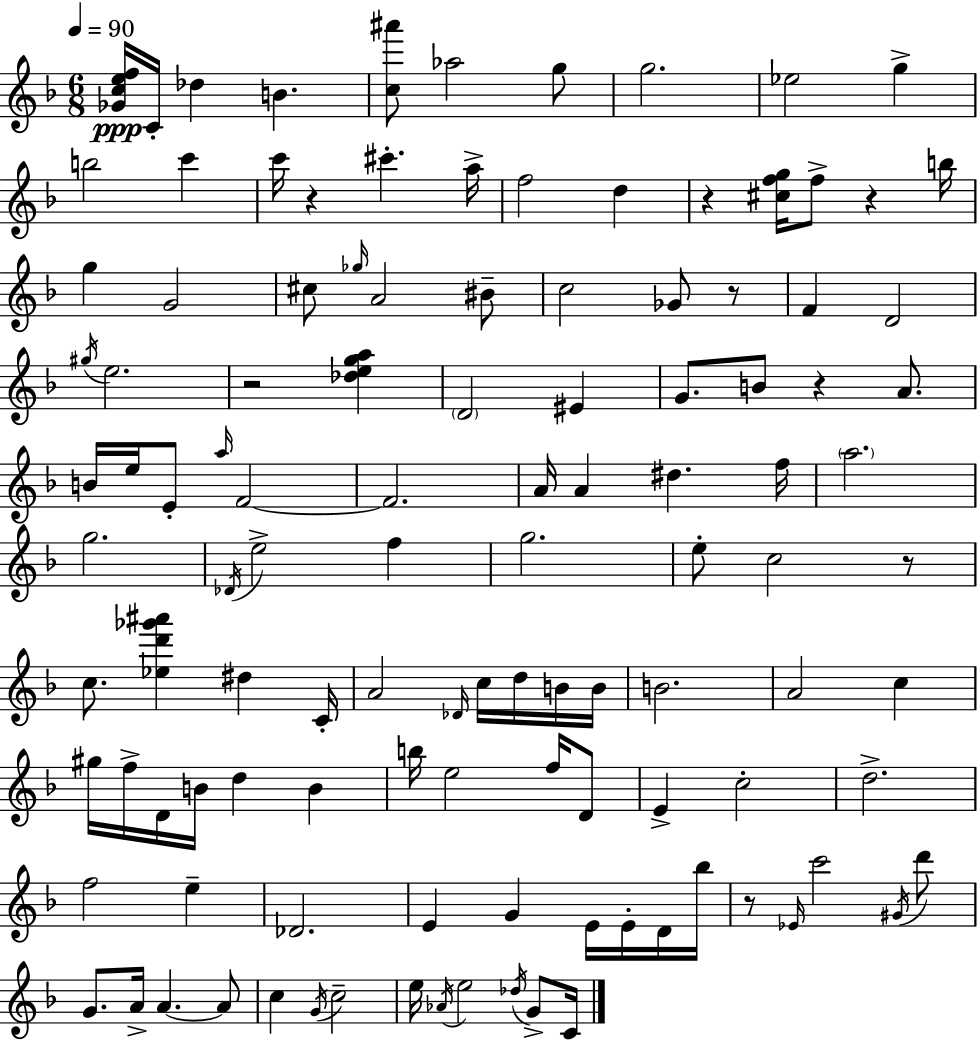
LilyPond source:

{
  \clef treble
  \numericTimeSignature
  \time 6/8
  \key d \minor
  \tempo 4 = 90
  <ges' c'' e'' f''>16\ppp c'16-. des''4 b'4. | <c'' ais'''>8 aes''2 g''8 | g''2. | ees''2 g''4-> | \break b''2 c'''4 | c'''16 r4 cis'''4.-. a''16-> | f''2 d''4 | r4 <cis'' f'' g''>16 f''8-> r4 b''16 | \break g''4 g'2 | cis''8 \grace { ges''16 } a'2 bis'8-- | c''2 ges'8 r8 | f'4 d'2 | \break \acciaccatura { gis''16 } e''2. | r2 <des'' e'' g'' a''>4 | \parenthesize d'2 eis'4 | g'8. b'8 r4 a'8. | \break b'16 e''16 e'8-. \grace { a''16 } f'2~ | f'2. | a'16 a'4 dis''4. f''16 | \parenthesize a''2. | \break g''2. | \acciaccatura { des'16 } e''2-> f''4 | g''2. | e''8-. c''2 r8 | \break c''8. <ees'' d''' ges''' ais'''>4 dis''4 c'16-. | a'2 \grace { des'16 } c''16 d''16 b'16 b'16 | b'2. | a'2 c''4 | \break gis''16 f''16-> d'16 b'16 d''4 b'4 | b''16 e''2 f''16 d'8 | e'4-> c''2-. | d''2.-> | \break f''2 e''4-- | des'2. | e'4 g'4 e'16 e'16-. d'16 bes''16 | r8 \grace { ees'16 } c'''2 \acciaccatura { gis'16 } d'''8 | \break g'8. a'16-> a'4.~ a'8 | c''4 \acciaccatura { g'16 } c''2-- | e''16 \acciaccatura { aes'16 } e''2 \acciaccatura { des''16 } g'8-> c'16 | \bar "|."
}